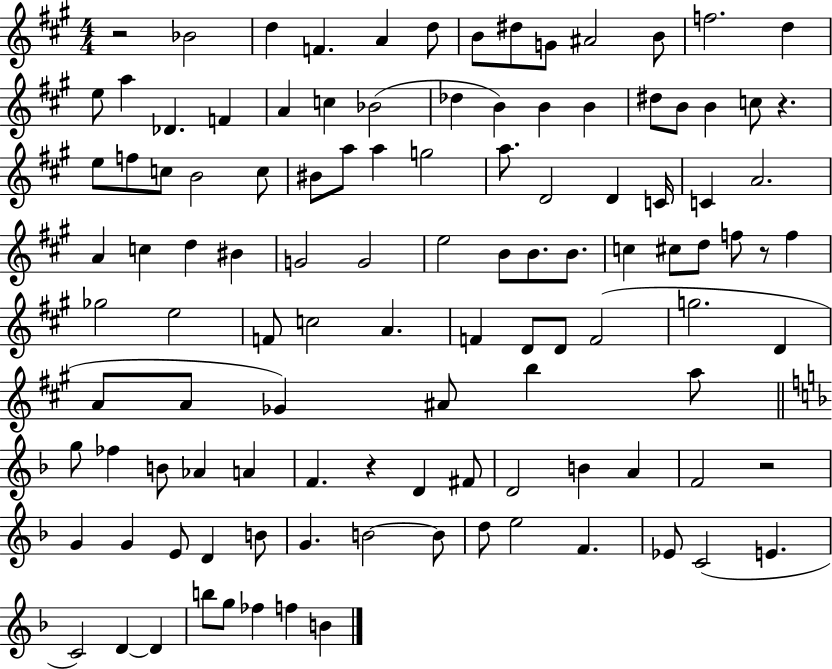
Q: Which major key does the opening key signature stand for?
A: A major